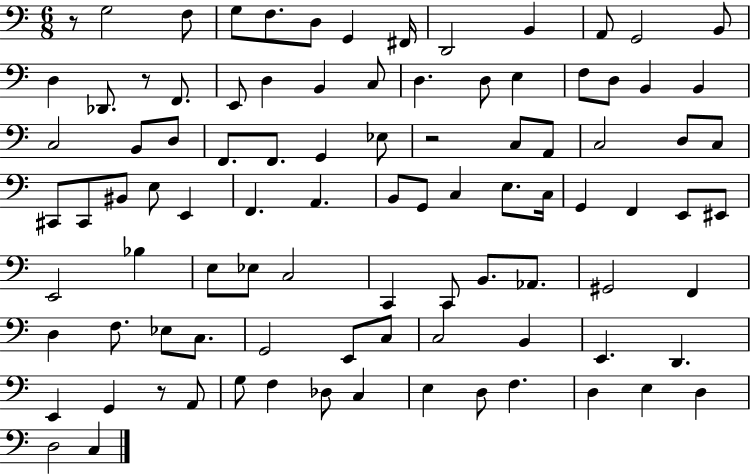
X:1
T:
M:6/8
L:1/8
K:C clef=bass
z G,4 F, | G, F,3/2 D, G,,2 ^F,,/2 | D,,4 B,,2 | A,, G,,4 B,, |
D,2 _D,,3/2 z F,,3/2 | E,, D,2 B,,2 C, | D,3 D, E,2 | F, D, B,,2 B,,2 |
C,4 B,, D, | F,,3/2 F,,3/2 G,,2 _E, | z4 C, A,, | C,4 D, C, |
^C,, ^C,, ^B,, E, E,,2 | F,,3 A,,3 | B,, G,, C,2 E,3/2 C,/2 | G,,2 F,,2 E,, ^E,, |
E,,4 _B,2 | E, _E, C,4 | C,,2 C,, B,,3/2 _A,,3/2 | ^G,,4 F,,2 |
D,2 F,3/2 _E, C,3/2 | G,,4 E,, C, | C,4 B,,2 | E,,3 D,,3 |
E,,2 G,,2 z A,, | G, F,2 _D, C,2 | E,2 D, F,3 | D,2 E,2 D,2 |
D,4 C,2 |]